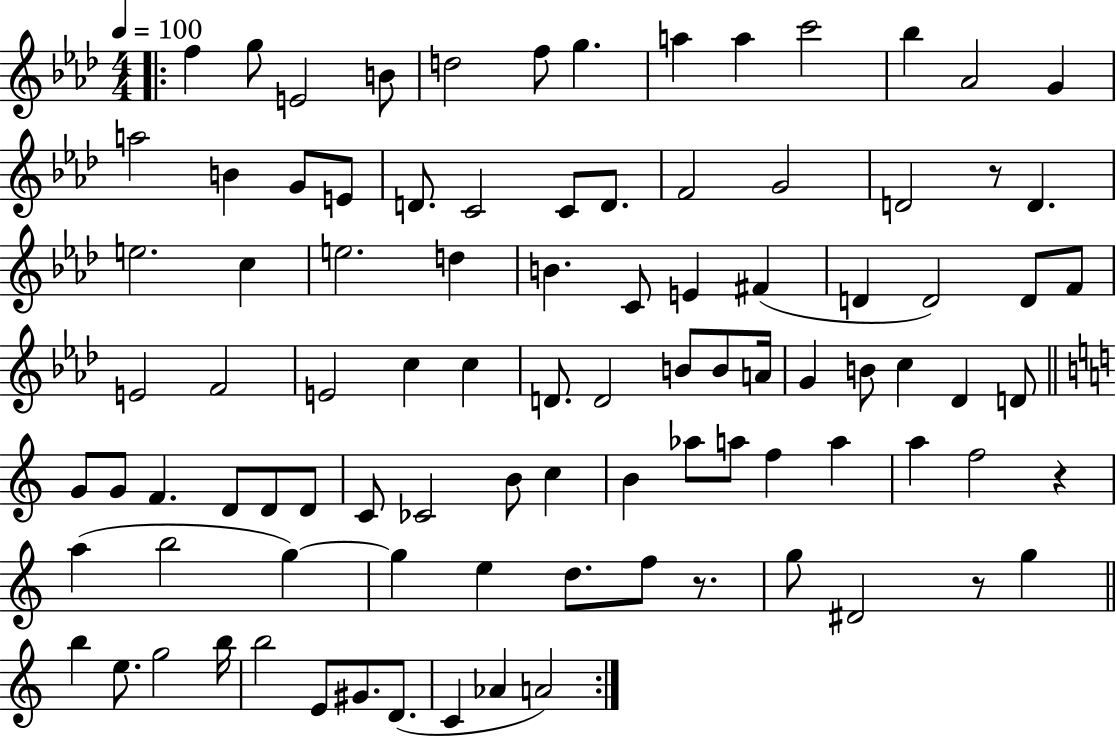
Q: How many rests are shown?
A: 4